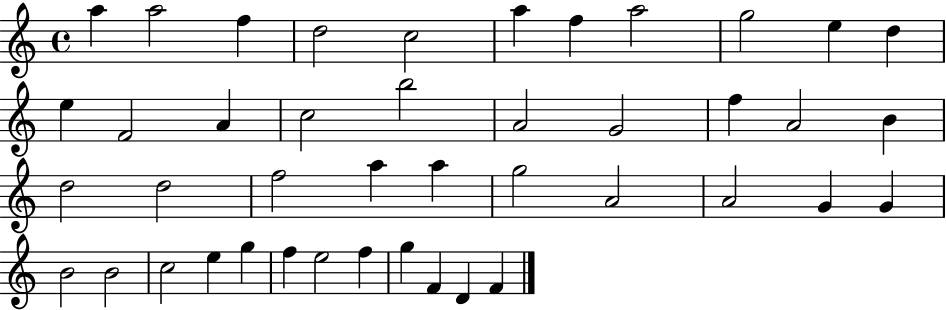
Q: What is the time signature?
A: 4/4